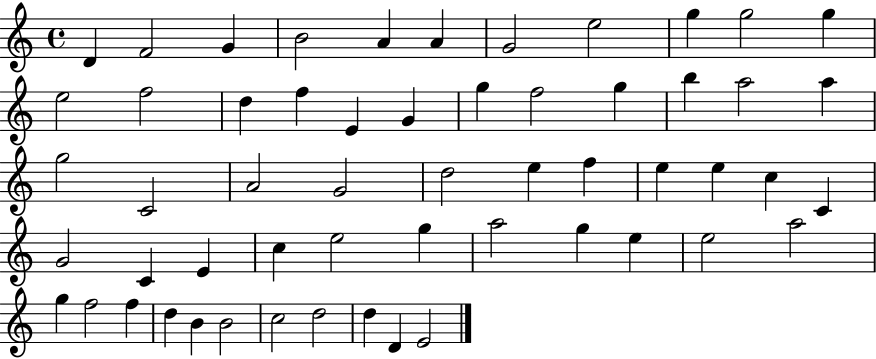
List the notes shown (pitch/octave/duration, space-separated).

D4/q F4/h G4/q B4/h A4/q A4/q G4/h E5/h G5/q G5/h G5/q E5/h F5/h D5/q F5/q E4/q G4/q G5/q F5/h G5/q B5/q A5/h A5/q G5/h C4/h A4/h G4/h D5/h E5/q F5/q E5/q E5/q C5/q C4/q G4/h C4/q E4/q C5/q E5/h G5/q A5/h G5/q E5/q E5/h A5/h G5/q F5/h F5/q D5/q B4/q B4/h C5/h D5/h D5/q D4/q E4/h